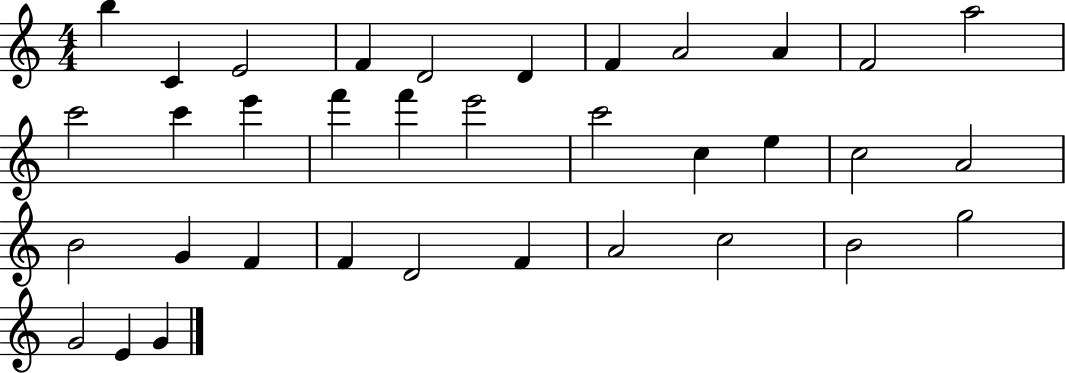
B5/q C4/q E4/h F4/q D4/h D4/q F4/q A4/h A4/q F4/h A5/h C6/h C6/q E6/q F6/q F6/q E6/h C6/h C5/q E5/q C5/h A4/h B4/h G4/q F4/q F4/q D4/h F4/q A4/h C5/h B4/h G5/h G4/h E4/q G4/q